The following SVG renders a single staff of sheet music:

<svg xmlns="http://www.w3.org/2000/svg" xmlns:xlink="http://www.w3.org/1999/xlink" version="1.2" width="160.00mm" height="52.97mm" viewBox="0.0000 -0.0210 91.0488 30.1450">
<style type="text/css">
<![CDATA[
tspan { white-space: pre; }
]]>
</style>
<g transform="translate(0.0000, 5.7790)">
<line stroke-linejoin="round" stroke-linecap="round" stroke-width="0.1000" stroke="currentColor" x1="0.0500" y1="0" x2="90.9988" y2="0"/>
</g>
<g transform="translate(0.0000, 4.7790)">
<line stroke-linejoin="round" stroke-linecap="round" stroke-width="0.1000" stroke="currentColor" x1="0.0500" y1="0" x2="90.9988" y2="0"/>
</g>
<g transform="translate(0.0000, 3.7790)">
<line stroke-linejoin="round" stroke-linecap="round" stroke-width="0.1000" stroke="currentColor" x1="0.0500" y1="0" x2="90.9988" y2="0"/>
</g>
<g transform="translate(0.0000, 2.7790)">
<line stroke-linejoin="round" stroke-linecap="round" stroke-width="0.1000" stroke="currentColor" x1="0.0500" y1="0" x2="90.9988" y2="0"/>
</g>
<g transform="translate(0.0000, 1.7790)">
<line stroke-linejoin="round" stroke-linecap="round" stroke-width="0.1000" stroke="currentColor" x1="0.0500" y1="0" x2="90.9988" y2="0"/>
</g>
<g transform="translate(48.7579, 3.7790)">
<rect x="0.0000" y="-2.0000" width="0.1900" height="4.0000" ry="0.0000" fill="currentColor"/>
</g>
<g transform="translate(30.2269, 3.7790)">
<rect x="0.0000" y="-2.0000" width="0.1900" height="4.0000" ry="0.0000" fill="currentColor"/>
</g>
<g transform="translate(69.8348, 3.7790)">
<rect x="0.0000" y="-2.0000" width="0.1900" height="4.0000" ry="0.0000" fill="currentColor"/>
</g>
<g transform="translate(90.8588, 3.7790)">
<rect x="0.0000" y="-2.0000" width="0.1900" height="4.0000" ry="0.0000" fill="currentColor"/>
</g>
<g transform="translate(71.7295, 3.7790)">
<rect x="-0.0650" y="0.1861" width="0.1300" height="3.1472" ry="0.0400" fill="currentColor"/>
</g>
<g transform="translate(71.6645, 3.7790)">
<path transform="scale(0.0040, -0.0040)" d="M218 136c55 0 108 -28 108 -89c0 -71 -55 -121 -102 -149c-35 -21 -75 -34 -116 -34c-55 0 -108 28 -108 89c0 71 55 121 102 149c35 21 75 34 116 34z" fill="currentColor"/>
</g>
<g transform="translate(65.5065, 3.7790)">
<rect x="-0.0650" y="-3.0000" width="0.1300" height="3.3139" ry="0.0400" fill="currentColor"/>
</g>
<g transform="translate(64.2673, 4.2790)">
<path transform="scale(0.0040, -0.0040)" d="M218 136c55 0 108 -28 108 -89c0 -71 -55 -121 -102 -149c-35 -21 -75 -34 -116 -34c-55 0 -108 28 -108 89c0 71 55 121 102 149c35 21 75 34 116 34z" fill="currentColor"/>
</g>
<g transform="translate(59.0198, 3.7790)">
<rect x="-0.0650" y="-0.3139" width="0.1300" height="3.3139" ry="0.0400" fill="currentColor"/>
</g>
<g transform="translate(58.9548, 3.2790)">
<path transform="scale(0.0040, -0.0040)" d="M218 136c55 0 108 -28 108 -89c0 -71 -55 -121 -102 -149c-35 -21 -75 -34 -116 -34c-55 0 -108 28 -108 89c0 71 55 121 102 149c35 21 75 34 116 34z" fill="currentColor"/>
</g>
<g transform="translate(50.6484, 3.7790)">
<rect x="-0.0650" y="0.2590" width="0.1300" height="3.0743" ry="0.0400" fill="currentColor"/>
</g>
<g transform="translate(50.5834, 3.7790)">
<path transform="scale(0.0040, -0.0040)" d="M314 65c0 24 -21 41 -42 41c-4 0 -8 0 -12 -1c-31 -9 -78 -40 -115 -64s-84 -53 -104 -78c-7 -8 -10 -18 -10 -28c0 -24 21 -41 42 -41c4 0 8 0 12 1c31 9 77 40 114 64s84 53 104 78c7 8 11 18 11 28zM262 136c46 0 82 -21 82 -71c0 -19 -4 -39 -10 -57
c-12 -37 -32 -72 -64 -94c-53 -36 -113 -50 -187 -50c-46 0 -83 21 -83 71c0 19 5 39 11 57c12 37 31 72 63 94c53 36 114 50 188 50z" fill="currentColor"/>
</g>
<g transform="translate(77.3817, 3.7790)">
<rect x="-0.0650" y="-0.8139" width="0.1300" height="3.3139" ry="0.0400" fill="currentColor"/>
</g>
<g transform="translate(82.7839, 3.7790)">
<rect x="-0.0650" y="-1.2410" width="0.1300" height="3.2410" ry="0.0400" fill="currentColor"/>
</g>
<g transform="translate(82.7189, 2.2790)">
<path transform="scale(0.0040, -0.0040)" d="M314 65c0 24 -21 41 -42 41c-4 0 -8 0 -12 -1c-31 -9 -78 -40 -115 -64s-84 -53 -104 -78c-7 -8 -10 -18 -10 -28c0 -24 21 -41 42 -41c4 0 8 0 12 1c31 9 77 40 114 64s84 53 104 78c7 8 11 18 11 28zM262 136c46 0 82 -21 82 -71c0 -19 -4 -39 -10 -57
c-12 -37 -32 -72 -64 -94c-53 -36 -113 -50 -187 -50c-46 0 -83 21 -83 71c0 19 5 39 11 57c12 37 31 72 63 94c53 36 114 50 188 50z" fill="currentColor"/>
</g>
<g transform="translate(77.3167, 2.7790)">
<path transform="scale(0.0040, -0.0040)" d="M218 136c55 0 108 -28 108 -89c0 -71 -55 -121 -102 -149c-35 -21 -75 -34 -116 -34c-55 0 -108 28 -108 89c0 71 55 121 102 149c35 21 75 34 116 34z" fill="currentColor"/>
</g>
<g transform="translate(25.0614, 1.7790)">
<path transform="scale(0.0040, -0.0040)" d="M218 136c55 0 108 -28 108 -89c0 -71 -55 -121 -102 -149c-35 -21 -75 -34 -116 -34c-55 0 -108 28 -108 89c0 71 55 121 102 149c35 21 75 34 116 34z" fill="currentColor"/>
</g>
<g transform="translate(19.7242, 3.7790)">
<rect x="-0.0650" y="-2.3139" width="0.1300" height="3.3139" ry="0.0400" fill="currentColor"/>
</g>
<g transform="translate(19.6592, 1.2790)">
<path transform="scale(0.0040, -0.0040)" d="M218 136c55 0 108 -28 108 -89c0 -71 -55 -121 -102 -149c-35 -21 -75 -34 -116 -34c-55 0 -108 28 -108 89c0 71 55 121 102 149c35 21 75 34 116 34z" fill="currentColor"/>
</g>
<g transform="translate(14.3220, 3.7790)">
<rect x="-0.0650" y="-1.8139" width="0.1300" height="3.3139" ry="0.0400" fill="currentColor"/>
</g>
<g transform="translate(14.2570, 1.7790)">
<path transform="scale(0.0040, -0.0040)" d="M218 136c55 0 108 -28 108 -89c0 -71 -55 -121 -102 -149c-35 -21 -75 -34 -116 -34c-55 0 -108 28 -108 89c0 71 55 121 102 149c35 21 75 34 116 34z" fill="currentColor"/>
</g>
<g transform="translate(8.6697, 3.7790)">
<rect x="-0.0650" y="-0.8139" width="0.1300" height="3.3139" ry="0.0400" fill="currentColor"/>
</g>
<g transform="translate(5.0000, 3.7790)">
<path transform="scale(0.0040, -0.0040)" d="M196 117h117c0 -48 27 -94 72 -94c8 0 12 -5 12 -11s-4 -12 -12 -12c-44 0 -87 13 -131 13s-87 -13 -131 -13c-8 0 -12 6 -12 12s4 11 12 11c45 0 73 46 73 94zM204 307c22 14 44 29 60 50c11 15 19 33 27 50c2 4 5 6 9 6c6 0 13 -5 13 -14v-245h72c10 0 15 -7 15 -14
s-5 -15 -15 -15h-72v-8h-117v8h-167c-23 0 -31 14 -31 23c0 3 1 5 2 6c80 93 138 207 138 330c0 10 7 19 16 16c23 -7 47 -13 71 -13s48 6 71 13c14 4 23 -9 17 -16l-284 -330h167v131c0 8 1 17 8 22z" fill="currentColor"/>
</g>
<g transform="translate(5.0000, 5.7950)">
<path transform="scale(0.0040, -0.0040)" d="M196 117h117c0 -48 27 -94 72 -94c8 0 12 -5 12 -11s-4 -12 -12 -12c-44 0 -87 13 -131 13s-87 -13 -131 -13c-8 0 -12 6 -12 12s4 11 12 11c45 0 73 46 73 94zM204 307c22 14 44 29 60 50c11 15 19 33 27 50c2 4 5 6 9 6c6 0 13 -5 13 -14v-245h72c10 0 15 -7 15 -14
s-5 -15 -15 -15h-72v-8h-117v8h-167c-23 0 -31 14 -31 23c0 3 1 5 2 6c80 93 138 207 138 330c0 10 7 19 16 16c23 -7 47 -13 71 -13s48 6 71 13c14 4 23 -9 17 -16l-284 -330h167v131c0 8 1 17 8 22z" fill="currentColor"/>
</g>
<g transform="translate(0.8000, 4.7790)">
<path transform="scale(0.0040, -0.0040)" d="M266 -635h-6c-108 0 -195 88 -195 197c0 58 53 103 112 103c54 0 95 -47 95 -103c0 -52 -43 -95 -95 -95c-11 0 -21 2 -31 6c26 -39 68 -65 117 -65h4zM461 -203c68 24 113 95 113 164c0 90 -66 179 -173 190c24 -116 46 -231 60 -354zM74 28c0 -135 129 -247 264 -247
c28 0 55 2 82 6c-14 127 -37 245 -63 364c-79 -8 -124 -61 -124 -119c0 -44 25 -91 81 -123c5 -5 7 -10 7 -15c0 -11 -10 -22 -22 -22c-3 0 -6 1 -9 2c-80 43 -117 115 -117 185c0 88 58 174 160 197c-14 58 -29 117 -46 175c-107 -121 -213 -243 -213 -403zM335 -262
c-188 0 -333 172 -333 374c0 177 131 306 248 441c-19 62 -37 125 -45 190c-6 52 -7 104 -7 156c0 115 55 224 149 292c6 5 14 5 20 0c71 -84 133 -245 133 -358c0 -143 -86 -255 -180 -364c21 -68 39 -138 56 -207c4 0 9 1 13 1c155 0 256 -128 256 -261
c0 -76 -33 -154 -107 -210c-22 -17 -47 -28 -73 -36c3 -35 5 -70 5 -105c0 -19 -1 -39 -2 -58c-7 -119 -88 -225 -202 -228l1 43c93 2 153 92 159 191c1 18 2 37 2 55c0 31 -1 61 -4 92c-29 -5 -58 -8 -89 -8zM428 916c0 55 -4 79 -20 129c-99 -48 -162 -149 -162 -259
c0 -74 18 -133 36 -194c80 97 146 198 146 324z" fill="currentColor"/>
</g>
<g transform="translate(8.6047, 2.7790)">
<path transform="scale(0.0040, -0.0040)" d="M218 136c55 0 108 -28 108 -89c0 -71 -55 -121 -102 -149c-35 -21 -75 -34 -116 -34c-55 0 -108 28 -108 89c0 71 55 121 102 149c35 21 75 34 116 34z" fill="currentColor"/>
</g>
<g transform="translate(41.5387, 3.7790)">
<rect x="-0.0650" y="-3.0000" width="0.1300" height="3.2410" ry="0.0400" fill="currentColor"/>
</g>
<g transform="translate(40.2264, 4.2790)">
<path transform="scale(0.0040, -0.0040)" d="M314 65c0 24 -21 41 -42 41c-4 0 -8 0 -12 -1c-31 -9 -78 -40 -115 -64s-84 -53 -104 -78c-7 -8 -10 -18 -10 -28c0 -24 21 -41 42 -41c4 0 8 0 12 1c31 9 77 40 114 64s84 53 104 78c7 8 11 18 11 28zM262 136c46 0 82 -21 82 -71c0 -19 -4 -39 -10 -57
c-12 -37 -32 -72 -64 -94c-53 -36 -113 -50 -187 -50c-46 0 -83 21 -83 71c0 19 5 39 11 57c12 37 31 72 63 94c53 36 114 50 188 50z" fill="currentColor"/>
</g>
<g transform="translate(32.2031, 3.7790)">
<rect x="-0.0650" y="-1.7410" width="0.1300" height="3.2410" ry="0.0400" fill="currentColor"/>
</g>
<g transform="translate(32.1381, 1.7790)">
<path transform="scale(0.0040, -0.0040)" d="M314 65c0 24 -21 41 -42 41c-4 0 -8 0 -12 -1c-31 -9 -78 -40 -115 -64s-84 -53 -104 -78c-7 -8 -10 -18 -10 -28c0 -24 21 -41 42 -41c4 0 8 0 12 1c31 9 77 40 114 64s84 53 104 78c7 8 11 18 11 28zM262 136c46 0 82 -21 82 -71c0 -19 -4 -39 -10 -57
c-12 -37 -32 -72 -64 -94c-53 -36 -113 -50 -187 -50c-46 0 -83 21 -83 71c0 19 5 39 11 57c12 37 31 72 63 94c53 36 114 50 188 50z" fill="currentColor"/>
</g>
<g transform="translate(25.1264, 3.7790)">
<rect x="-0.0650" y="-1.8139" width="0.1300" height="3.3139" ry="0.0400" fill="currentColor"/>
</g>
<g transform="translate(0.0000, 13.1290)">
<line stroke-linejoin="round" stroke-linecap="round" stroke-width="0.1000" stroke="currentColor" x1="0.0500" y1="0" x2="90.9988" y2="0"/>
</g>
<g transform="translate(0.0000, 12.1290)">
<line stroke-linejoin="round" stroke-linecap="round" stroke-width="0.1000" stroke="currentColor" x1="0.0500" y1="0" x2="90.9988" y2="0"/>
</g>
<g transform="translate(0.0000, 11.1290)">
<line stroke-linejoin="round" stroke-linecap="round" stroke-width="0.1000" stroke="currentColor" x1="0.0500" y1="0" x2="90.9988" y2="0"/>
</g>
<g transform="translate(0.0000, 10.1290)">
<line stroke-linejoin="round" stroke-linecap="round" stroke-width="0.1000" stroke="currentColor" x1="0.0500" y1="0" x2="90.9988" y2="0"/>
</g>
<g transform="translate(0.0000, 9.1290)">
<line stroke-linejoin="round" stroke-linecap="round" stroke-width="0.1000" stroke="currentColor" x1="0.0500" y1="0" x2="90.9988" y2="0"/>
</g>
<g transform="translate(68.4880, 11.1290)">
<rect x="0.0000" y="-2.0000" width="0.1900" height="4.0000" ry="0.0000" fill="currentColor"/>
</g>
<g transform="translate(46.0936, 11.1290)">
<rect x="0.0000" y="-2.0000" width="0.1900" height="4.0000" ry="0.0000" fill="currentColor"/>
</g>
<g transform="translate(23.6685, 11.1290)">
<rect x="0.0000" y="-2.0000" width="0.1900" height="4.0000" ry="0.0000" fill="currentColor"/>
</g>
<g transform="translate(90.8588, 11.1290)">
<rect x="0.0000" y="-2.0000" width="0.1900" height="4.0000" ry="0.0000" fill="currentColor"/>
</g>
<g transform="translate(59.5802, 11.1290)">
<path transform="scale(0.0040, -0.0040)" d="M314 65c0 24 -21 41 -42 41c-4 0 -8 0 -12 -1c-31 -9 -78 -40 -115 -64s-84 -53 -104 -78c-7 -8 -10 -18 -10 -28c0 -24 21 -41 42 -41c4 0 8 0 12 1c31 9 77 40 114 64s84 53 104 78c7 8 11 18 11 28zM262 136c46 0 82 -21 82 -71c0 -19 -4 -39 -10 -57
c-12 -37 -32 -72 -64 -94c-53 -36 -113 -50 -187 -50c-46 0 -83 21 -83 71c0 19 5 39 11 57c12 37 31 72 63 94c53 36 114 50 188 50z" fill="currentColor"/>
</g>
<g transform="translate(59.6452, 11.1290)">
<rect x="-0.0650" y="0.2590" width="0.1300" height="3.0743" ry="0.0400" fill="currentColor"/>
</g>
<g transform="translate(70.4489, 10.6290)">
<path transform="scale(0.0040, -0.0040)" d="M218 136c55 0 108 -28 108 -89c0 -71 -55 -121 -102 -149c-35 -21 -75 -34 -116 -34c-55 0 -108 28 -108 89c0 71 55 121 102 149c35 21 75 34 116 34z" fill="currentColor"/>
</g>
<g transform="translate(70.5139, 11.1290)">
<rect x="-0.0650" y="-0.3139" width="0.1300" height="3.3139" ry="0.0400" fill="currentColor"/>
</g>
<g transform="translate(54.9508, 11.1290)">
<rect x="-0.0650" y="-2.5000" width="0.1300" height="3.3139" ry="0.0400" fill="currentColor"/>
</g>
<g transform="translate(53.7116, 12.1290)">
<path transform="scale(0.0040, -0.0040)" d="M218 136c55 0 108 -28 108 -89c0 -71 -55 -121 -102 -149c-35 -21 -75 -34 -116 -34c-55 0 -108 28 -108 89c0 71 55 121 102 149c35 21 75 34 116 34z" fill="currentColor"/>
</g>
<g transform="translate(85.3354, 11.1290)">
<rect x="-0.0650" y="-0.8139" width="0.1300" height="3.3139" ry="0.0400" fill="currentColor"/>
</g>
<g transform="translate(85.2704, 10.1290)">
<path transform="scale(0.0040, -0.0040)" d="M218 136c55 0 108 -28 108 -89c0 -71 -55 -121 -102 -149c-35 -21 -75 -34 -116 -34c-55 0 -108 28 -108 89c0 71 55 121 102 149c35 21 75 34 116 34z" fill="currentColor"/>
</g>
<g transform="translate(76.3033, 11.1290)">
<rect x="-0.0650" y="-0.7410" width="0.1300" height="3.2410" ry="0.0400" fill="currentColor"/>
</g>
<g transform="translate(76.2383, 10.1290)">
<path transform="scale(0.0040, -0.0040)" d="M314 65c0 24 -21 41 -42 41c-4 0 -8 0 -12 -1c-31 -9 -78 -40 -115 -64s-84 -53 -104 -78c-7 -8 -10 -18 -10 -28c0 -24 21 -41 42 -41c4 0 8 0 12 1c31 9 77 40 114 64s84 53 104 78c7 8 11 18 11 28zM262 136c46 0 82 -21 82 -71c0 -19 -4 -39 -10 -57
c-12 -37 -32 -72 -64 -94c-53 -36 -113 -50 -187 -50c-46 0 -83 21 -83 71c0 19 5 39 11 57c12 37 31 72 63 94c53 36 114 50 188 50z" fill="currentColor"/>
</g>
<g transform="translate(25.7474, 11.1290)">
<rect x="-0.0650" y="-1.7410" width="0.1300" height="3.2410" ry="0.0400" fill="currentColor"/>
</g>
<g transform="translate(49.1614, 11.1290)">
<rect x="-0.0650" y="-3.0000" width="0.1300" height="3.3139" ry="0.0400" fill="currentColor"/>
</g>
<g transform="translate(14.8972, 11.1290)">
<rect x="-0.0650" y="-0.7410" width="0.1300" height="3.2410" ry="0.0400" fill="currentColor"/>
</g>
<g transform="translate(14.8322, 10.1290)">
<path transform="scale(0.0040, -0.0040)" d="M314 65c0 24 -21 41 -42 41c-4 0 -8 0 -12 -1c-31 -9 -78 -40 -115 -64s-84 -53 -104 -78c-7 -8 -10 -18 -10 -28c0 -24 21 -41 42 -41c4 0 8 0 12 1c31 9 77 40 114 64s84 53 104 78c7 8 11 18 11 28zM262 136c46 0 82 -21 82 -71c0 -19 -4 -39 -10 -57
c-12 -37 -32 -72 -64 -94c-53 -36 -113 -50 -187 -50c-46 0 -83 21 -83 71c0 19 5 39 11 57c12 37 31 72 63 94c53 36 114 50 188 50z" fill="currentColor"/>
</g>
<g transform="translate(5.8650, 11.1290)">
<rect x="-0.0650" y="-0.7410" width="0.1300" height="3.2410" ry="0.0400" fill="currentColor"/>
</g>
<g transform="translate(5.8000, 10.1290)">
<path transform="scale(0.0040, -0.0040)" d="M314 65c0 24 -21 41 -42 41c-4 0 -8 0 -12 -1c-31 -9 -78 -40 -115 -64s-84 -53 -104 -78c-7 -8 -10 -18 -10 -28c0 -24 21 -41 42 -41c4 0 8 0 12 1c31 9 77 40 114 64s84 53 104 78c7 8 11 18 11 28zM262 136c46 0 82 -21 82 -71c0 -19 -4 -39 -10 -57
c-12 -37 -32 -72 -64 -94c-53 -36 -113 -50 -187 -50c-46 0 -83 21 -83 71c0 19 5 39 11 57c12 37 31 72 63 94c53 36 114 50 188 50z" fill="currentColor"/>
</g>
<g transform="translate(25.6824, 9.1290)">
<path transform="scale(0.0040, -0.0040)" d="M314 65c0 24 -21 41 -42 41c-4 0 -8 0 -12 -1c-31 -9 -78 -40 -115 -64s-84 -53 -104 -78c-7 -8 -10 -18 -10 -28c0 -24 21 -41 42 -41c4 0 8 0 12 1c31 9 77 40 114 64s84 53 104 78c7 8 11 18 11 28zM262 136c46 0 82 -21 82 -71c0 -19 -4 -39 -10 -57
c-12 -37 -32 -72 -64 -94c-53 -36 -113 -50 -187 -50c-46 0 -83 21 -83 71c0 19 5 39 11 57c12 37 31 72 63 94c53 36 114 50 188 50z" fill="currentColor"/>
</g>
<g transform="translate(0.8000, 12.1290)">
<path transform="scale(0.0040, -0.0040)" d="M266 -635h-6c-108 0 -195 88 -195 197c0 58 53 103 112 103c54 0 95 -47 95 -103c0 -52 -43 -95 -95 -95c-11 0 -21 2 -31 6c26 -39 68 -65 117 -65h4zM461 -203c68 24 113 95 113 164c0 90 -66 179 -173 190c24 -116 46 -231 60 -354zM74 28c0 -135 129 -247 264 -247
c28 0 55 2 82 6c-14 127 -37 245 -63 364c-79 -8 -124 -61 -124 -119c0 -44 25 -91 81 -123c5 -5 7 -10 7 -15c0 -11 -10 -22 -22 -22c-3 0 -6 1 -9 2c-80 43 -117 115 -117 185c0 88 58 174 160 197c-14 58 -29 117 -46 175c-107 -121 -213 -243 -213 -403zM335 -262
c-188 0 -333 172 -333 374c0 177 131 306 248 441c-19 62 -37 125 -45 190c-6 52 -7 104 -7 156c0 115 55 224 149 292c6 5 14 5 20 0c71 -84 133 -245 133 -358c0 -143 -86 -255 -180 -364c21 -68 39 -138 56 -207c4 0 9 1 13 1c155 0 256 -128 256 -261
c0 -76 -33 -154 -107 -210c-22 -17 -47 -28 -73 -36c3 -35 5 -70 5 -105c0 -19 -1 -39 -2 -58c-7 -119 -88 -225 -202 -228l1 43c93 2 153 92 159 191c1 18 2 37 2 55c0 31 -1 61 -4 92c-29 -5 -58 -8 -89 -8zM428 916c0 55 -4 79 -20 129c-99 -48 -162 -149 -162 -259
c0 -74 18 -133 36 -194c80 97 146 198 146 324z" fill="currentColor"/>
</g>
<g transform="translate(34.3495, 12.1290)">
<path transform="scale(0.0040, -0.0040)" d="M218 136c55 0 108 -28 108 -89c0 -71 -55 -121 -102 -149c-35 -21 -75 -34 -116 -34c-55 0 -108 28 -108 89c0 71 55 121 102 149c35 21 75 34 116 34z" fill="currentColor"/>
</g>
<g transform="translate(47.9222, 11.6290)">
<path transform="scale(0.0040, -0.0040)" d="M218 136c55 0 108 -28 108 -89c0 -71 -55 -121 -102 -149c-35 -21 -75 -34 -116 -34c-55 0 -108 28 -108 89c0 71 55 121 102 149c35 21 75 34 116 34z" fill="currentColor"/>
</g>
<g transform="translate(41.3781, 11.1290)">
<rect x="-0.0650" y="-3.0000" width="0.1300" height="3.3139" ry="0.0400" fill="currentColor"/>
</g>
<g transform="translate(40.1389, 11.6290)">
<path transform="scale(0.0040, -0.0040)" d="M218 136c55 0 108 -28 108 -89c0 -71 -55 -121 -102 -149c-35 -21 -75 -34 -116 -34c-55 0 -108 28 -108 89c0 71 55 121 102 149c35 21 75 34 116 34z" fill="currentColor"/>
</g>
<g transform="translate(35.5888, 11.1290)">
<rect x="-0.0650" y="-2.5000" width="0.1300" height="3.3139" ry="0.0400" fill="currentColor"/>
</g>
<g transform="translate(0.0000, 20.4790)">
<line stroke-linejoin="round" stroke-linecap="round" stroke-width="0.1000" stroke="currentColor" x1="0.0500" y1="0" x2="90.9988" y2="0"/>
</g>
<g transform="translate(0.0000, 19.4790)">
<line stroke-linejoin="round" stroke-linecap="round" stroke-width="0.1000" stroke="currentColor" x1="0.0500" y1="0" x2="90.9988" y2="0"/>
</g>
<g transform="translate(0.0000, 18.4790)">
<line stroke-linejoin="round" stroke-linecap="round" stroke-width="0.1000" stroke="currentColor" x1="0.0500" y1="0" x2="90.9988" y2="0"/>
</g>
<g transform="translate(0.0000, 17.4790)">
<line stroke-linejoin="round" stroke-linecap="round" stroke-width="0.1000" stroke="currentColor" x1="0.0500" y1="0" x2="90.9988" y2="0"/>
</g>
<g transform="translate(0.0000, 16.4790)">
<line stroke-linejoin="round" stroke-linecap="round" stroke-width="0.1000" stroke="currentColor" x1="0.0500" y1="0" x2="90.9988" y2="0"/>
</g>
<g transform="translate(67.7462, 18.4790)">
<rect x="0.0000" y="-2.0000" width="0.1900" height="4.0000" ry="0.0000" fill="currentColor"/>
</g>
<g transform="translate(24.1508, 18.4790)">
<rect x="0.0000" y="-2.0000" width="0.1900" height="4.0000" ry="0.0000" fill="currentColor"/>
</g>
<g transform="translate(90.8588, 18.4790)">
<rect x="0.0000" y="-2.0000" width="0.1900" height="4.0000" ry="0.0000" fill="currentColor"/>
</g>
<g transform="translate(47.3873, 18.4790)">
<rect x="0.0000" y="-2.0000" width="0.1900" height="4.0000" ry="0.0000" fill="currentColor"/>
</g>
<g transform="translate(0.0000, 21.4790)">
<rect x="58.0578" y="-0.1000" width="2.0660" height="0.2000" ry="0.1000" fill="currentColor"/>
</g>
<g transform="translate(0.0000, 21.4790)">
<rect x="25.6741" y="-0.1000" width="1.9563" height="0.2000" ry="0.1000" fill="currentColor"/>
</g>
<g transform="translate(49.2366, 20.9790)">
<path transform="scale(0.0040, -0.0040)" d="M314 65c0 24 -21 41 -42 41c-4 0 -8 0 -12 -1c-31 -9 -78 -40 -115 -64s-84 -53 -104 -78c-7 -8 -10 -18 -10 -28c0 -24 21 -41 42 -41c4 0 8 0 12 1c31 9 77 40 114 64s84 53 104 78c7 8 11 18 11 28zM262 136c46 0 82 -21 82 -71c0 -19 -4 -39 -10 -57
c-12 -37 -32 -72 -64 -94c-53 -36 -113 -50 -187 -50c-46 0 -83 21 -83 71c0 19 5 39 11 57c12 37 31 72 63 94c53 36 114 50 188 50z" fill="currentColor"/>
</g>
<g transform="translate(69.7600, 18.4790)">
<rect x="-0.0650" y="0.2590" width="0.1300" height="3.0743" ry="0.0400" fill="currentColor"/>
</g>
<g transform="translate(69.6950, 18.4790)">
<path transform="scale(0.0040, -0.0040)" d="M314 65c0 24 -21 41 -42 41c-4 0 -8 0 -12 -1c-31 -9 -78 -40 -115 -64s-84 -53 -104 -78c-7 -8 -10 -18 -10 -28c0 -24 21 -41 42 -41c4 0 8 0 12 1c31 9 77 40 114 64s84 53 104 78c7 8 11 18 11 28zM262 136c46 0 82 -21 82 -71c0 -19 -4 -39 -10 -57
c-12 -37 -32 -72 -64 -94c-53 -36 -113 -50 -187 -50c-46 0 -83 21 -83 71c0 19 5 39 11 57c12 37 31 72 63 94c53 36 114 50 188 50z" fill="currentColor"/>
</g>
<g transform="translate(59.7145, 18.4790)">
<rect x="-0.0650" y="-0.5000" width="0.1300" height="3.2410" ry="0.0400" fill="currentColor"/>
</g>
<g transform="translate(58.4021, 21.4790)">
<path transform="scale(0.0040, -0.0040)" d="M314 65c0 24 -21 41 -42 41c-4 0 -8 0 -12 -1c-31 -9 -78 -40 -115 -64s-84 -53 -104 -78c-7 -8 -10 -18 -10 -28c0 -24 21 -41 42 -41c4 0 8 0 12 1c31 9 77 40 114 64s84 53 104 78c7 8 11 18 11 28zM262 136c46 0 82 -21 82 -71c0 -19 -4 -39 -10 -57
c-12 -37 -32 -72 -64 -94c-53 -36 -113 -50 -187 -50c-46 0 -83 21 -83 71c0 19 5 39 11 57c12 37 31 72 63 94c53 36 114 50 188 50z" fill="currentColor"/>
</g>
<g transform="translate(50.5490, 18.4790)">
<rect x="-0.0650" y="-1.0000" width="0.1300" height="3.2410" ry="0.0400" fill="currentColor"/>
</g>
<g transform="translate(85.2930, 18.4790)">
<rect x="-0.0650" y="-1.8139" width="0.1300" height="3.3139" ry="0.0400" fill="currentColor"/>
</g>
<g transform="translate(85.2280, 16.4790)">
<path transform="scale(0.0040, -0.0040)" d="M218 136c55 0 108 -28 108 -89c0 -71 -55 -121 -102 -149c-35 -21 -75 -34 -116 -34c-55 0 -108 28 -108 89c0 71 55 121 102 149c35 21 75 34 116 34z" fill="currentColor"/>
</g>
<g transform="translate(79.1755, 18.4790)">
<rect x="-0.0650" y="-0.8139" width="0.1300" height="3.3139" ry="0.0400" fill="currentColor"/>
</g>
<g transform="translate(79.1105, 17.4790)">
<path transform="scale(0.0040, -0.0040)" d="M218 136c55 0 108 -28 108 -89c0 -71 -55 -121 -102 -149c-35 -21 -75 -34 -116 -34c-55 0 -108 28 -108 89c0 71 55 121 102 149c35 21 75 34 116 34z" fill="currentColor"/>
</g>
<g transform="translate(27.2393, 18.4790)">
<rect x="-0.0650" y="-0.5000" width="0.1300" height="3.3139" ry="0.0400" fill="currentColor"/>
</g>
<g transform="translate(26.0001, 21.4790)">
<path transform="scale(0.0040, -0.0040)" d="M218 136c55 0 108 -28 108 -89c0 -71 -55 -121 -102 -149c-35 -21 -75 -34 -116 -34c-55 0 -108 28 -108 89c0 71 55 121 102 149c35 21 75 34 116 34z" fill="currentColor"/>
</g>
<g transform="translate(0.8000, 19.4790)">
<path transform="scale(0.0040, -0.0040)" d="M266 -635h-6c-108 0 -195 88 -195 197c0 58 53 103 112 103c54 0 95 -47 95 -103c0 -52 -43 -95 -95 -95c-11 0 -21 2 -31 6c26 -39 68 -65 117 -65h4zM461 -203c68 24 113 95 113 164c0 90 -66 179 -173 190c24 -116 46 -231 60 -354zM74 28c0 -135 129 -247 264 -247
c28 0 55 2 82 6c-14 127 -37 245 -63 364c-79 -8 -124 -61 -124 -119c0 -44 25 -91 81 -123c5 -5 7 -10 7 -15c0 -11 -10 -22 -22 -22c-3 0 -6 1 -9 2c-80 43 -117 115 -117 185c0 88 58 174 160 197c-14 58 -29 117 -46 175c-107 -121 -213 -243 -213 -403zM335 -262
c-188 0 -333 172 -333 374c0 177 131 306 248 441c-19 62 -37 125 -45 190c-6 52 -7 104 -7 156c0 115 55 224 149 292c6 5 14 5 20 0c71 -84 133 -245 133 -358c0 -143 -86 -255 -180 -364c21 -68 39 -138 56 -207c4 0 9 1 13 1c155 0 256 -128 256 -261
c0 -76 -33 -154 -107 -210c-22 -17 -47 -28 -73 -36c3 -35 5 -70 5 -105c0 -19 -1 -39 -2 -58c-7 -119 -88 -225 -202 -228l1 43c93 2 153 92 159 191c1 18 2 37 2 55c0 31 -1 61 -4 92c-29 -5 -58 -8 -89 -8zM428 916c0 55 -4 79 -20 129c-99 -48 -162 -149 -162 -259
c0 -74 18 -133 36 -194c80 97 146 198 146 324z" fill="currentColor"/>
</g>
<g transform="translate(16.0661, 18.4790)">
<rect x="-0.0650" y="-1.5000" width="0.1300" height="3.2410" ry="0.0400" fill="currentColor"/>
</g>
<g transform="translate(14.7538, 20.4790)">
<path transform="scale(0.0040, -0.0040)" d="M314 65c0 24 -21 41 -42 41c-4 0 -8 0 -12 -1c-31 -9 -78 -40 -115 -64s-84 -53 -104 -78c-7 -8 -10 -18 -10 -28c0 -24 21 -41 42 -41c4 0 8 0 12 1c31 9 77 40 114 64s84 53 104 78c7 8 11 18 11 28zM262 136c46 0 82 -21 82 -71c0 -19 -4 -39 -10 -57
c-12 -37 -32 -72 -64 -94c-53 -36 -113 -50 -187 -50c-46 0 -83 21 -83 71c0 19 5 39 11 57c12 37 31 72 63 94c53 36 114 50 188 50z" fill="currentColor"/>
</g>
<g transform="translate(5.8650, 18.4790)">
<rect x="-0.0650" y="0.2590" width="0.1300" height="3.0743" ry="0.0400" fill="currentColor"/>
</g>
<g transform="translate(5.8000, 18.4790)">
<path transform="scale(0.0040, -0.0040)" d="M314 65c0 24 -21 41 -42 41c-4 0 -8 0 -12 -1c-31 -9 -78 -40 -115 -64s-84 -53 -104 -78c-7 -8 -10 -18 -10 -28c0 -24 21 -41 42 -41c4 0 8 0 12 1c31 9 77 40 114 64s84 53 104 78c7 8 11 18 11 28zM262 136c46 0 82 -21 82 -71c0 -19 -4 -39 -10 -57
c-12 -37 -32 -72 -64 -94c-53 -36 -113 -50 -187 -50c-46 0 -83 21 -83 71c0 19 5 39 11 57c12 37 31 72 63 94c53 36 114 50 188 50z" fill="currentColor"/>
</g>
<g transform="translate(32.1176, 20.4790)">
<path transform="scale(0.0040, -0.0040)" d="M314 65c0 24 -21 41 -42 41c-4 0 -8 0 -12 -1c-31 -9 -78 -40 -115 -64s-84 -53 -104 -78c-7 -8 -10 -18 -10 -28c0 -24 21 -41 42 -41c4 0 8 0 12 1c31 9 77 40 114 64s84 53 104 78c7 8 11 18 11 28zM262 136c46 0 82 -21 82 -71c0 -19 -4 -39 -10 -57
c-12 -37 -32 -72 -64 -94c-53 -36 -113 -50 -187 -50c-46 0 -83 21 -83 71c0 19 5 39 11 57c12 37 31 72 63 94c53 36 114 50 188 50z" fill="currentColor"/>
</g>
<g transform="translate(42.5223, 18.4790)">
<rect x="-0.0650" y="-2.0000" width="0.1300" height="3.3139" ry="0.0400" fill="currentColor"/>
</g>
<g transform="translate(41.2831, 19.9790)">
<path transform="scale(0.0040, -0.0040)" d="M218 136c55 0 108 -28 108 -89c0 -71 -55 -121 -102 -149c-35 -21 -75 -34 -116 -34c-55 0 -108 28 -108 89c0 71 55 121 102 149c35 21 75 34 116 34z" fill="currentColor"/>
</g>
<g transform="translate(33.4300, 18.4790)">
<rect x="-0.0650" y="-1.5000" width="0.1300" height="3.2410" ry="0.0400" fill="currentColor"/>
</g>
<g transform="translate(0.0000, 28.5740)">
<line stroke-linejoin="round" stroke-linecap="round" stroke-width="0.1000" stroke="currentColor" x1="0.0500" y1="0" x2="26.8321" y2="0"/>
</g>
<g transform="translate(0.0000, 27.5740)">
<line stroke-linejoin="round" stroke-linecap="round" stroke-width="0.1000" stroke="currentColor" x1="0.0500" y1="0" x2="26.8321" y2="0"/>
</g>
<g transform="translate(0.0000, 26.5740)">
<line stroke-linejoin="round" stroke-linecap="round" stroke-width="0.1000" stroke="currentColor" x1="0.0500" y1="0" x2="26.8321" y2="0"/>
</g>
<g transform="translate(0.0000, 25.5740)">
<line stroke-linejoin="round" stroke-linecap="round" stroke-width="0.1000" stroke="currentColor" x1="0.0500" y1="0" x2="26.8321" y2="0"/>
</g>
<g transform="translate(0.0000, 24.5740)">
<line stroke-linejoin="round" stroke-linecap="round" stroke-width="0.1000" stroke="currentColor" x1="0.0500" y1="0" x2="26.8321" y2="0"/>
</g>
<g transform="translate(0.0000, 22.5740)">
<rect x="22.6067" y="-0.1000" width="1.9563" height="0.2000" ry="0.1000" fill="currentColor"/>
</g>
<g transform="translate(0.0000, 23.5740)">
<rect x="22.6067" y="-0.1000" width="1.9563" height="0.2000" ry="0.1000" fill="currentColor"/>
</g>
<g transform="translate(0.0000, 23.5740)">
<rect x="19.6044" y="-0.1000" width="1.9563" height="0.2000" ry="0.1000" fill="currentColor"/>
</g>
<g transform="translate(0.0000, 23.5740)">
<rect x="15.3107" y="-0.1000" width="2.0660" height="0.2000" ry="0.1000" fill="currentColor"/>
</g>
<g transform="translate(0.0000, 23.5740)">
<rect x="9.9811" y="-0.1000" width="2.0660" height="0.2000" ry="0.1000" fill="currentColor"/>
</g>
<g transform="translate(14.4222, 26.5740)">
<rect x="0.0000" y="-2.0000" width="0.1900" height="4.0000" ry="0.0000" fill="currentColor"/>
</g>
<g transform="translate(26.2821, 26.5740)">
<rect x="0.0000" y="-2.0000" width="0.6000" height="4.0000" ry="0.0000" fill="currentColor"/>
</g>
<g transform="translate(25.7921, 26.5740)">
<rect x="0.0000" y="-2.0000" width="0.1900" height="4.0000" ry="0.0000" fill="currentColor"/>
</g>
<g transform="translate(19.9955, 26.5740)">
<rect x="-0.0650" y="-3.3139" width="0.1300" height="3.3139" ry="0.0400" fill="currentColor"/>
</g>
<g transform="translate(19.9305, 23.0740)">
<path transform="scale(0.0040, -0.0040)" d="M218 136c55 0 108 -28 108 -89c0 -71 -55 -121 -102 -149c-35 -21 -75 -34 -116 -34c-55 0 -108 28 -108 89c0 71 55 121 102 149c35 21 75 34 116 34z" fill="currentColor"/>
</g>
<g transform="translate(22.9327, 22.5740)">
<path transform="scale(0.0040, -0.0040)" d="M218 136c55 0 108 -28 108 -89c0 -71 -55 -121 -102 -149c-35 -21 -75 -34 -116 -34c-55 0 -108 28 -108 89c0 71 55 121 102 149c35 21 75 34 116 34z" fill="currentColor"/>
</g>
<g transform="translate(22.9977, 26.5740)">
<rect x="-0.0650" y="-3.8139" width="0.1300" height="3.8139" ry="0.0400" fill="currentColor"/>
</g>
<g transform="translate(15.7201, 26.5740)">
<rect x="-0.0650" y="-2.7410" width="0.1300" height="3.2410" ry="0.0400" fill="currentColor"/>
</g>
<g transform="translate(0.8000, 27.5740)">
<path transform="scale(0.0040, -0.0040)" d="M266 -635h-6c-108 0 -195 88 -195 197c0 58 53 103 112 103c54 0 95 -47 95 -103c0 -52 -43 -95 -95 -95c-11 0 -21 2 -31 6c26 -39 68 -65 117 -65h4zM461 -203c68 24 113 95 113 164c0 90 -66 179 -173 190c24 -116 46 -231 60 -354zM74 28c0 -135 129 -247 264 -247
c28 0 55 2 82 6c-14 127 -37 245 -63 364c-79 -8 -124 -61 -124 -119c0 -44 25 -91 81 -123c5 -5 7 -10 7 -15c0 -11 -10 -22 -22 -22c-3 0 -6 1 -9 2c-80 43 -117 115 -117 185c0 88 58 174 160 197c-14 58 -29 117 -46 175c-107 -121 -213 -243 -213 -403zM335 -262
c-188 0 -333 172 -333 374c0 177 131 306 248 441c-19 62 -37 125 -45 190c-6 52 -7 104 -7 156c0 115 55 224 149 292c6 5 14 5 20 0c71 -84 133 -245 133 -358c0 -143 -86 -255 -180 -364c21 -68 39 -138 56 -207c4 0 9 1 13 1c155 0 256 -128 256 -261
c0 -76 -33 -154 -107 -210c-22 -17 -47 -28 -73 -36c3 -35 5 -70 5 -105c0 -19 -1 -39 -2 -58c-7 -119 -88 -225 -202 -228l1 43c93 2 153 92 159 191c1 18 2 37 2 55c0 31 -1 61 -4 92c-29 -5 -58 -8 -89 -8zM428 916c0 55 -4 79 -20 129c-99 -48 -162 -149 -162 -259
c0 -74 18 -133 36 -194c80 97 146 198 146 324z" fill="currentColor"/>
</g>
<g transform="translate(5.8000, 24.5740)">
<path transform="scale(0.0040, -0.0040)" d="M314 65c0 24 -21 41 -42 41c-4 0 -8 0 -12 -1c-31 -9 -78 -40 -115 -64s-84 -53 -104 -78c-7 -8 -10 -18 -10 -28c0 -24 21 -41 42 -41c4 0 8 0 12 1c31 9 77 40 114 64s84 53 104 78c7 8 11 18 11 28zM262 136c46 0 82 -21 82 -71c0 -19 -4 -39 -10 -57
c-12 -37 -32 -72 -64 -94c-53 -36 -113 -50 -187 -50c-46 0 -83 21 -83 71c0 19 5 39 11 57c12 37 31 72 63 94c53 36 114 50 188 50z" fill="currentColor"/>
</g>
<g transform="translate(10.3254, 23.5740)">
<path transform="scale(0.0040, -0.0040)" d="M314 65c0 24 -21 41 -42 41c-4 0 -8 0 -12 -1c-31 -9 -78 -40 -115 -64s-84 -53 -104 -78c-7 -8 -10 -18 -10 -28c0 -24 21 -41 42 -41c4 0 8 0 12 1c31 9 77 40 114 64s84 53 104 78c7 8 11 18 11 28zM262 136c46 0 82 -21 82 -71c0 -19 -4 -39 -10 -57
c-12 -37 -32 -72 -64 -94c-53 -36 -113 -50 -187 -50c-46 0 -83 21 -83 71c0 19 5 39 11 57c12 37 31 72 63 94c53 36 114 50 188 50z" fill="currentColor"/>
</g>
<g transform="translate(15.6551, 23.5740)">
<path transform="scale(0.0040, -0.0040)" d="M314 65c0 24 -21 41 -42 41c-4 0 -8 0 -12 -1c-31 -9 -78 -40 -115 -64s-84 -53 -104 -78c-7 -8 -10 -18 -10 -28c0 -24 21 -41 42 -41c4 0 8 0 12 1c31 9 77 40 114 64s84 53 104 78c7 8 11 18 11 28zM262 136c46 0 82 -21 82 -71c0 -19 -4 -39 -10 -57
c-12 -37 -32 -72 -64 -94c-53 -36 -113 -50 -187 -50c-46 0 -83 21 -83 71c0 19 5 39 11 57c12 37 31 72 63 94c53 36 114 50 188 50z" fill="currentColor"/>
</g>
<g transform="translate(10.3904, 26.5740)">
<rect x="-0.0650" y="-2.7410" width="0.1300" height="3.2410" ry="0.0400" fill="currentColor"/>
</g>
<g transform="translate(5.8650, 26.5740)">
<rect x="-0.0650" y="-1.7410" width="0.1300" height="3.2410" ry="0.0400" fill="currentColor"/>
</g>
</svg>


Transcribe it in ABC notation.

X:1
T:
M:4/4
L:1/8
K:C
d2 f2 g2 f2 | f4 A4 | B4 c2 A2 | B2 d2 e4 |
d4 d4 | f4 G2 A2 | A2 G2 B4 | c2 d4 d2 |
B4 E4 | C2 E4 F2 | D4 C4 | B4 d2 f2 |
f4 a4 | a4 b2 c'2 |]